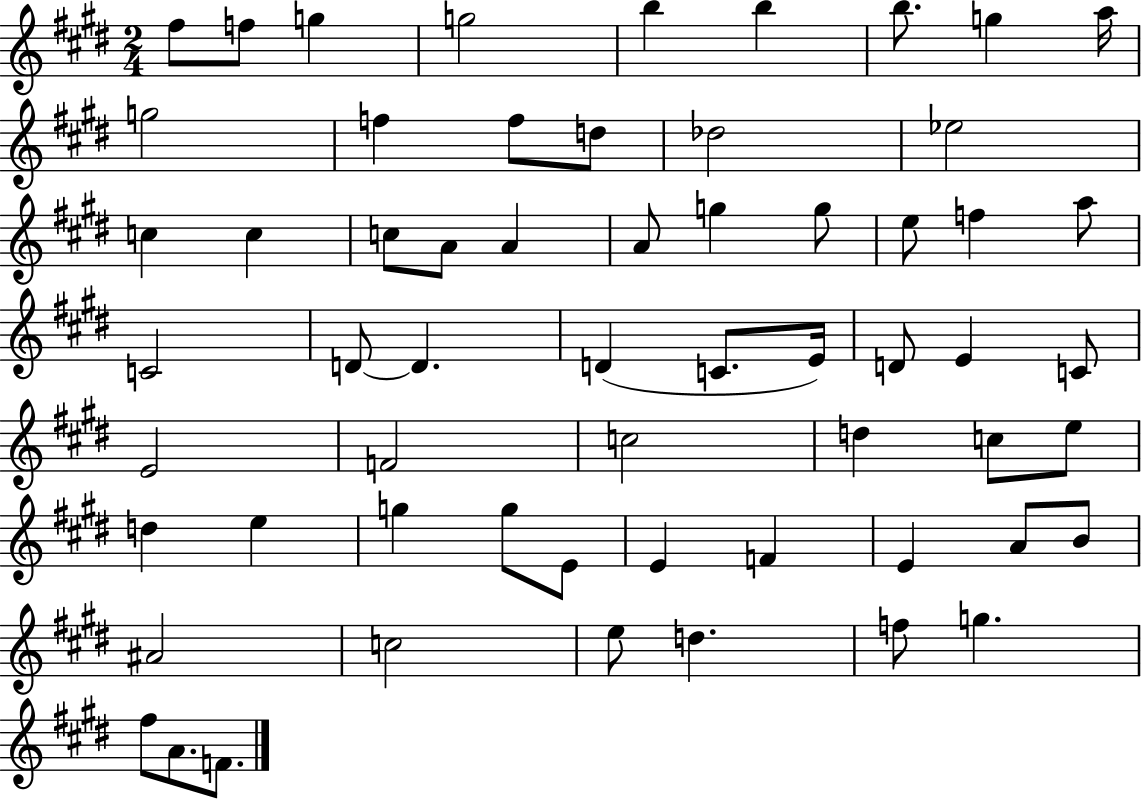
F#5/e F5/e G5/q G5/h B5/q B5/q B5/e. G5/q A5/s G5/h F5/q F5/e D5/e Db5/h Eb5/h C5/q C5/q C5/e A4/e A4/q A4/e G5/q G5/e E5/e F5/q A5/e C4/h D4/e D4/q. D4/q C4/e. E4/s D4/e E4/q C4/e E4/h F4/h C5/h D5/q C5/e E5/e D5/q E5/q G5/q G5/e E4/e E4/q F4/q E4/q A4/e B4/e A#4/h C5/h E5/e D5/q. F5/e G5/q. F#5/e A4/e. F4/e.